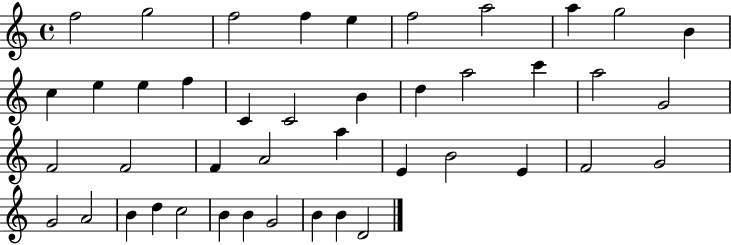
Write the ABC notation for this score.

X:1
T:
M:C
L:1/8
K:C
f4 g4 | f4 f2 e2 | f4 a4 | a2 g4 B2 |
c2 e2 e2 f2 | C2 C4 B2 | d2 a4 c'2 | a4 G4 |
F4 F4 | F2 A4 a2 | E2 B4 E2 | F4 G4 |
G4 A4 | B2 d2 c4 | B2 B2 G4 | B2 B2 D4 |]